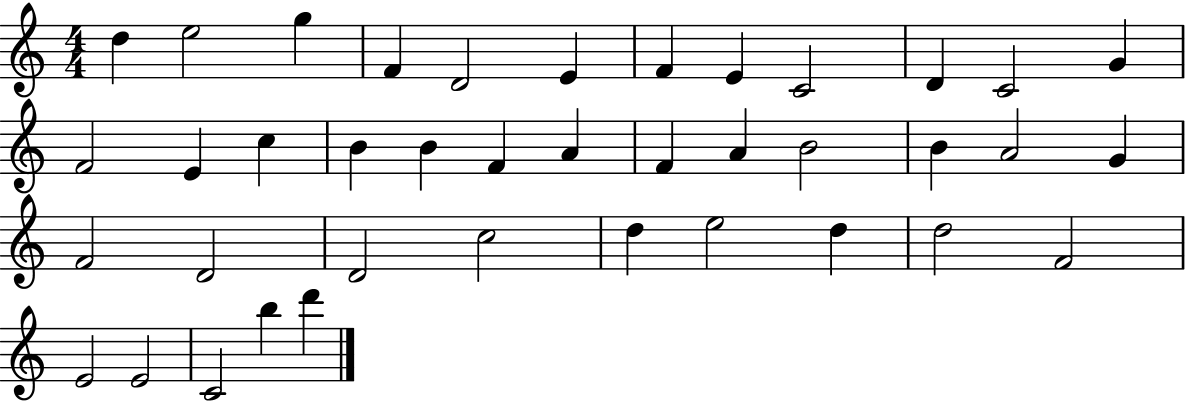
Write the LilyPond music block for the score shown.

{
  \clef treble
  \numericTimeSignature
  \time 4/4
  \key c \major
  d''4 e''2 g''4 | f'4 d'2 e'4 | f'4 e'4 c'2 | d'4 c'2 g'4 | \break f'2 e'4 c''4 | b'4 b'4 f'4 a'4 | f'4 a'4 b'2 | b'4 a'2 g'4 | \break f'2 d'2 | d'2 c''2 | d''4 e''2 d''4 | d''2 f'2 | \break e'2 e'2 | c'2 b''4 d'''4 | \bar "|."
}